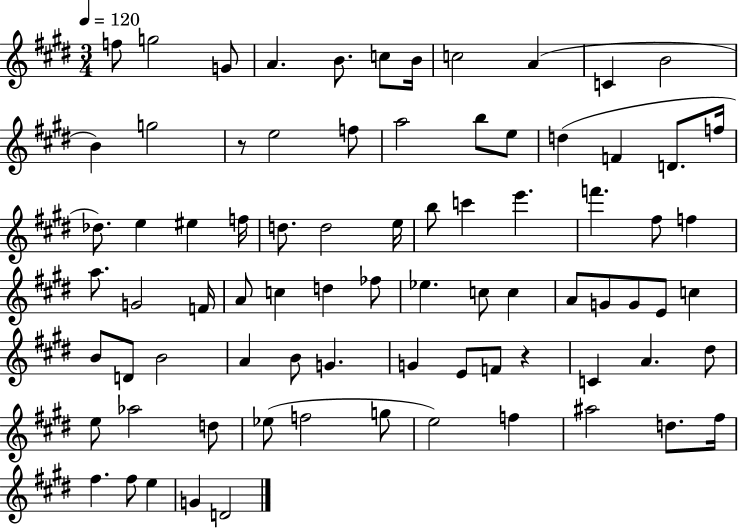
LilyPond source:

{
  \clef treble
  \numericTimeSignature
  \time 3/4
  \key e \major
  \tempo 4 = 120
  f''8 g''2 g'8 | a'4. b'8. c''8 b'16 | c''2 a'4( | c'4 b'2 | \break b'4) g''2 | r8 e''2 f''8 | a''2 b''8 e''8 | d''4( f'4 d'8. f''16 | \break des''8.) e''4 eis''4 f''16 | d''8. d''2 e''16 | b''8 c'''4 e'''4. | f'''4. fis''8 f''4 | \break a''8. g'2 f'16 | a'8 c''4 d''4 fes''8 | ees''4. c''8 c''4 | a'8 g'8 g'8 e'8 c''4 | \break b'8 d'8 b'2 | a'4 b'8 g'4. | g'4 e'8 f'8 r4 | c'4 a'4. dis''8 | \break e''8 aes''2 d''8 | ees''8( f''2 g''8 | e''2) f''4 | ais''2 d''8. fis''16 | \break fis''4. fis''8 e''4 | g'4 d'2 | \bar "|."
}